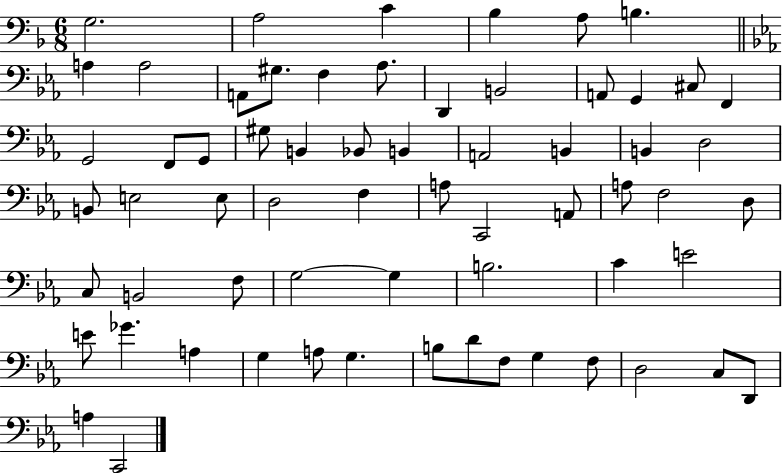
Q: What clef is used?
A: bass